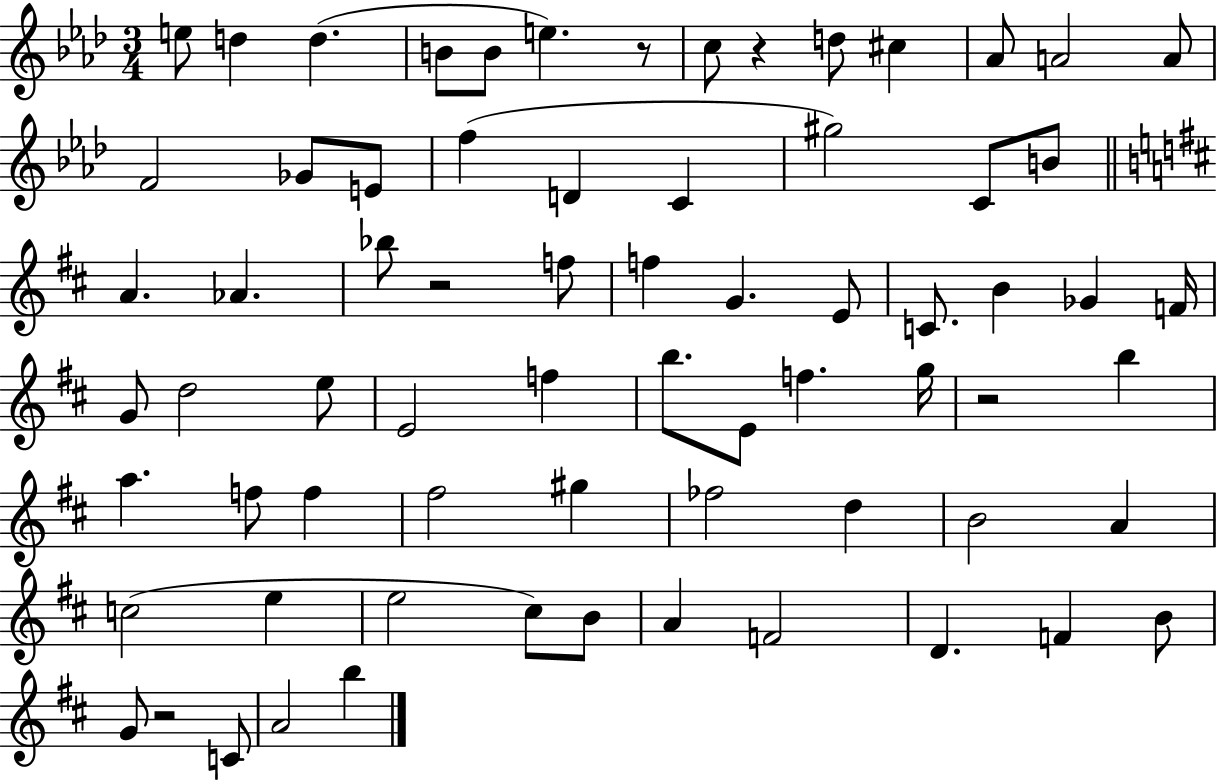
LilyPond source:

{
  \clef treble
  \numericTimeSignature
  \time 3/4
  \key aes \major
  e''8 d''4 d''4.( | b'8 b'8 e''4.) r8 | c''8 r4 d''8 cis''4 | aes'8 a'2 a'8 | \break f'2 ges'8 e'8 | f''4( d'4 c'4 | gis''2) c'8 b'8 | \bar "||" \break \key d \major a'4. aes'4. | bes''8 r2 f''8 | f''4 g'4. e'8 | c'8. b'4 ges'4 f'16 | \break g'8 d''2 e''8 | e'2 f''4 | b''8. e'8 f''4. g''16 | r2 b''4 | \break a''4. f''8 f''4 | fis''2 gis''4 | fes''2 d''4 | b'2 a'4 | \break c''2( e''4 | e''2 cis''8) b'8 | a'4 f'2 | d'4. f'4 b'8 | \break g'8 r2 c'8 | a'2 b''4 | \bar "|."
}